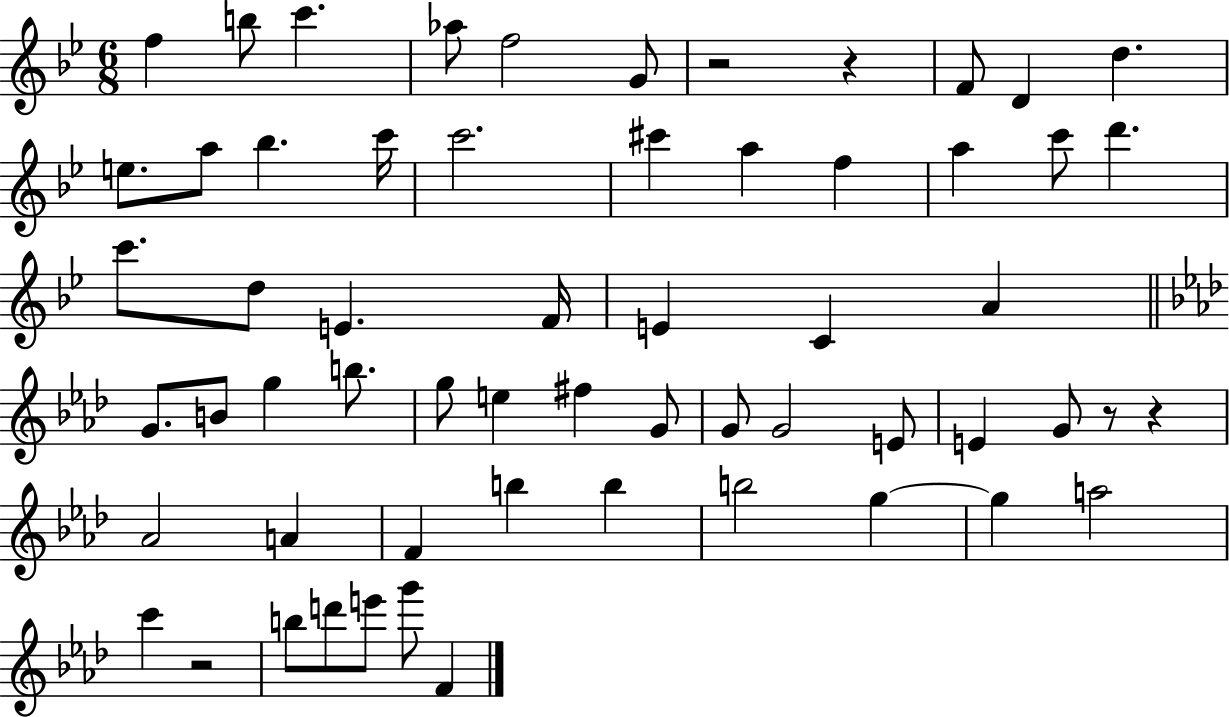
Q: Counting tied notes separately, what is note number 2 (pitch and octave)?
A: B5